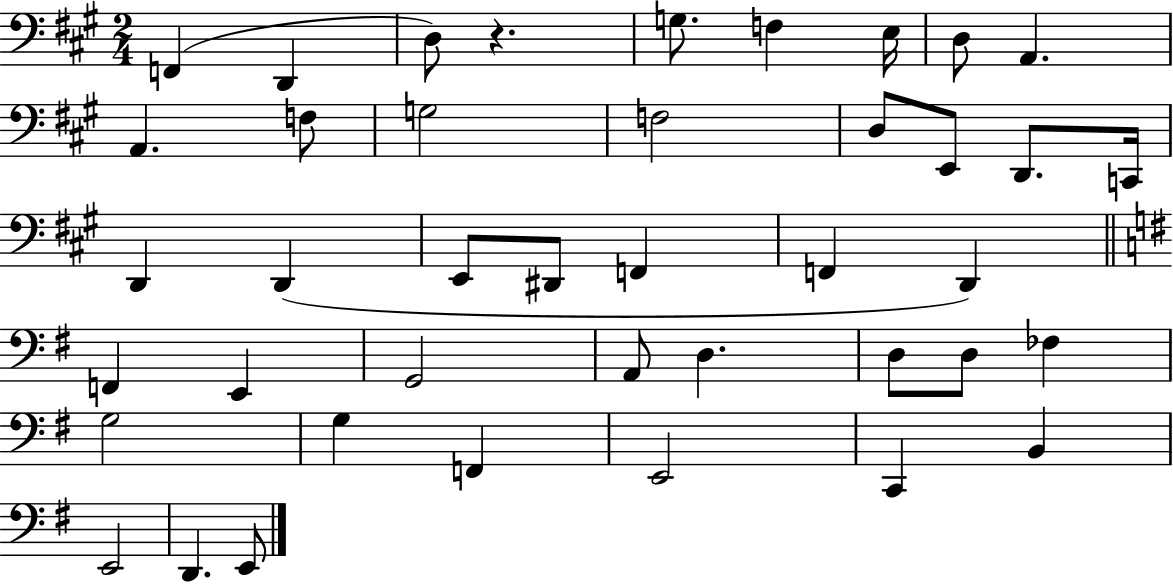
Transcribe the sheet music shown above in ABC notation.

X:1
T:
M:2/4
L:1/8
K:A clef=bass
(=F,,2 D,,2 | D,) z3 | =G,3/2 =F,2 E,/2 | D, A,,3 |
A,,3 =F, | =G,4 | =F,4 | D, E,, D,,3/2 =C,,/2 |
D,,2 (D,,2 | E,, ^D,, =F,,2 | =F,,2 D,,2) ||
K:G clef=bass
=F,,2 E,,2 | G,,4 | A,, D,3 | D, D, _F,2 |
G,4 | G,2 =F,,2 | E,,4 | C,,2 B,,2 |
E,,4 | D,,3 E,, |]